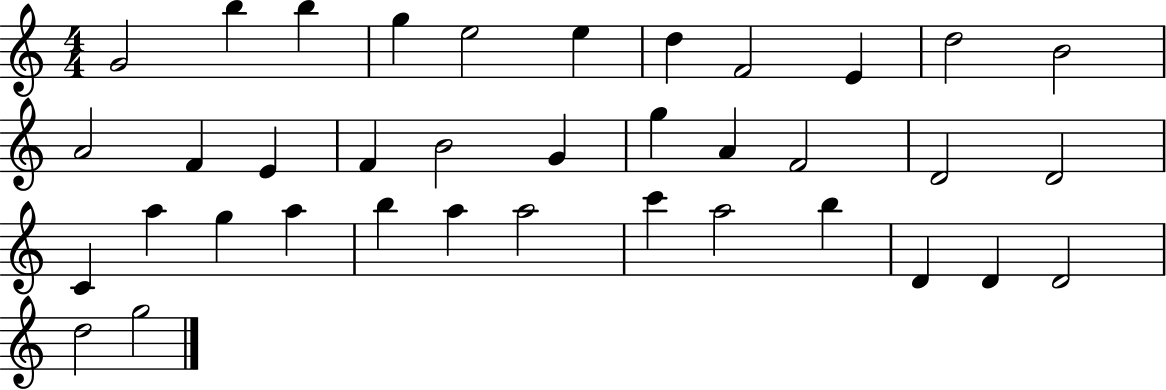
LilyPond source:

{
  \clef treble
  \numericTimeSignature
  \time 4/4
  \key c \major
  g'2 b''4 b''4 | g''4 e''2 e''4 | d''4 f'2 e'4 | d''2 b'2 | \break a'2 f'4 e'4 | f'4 b'2 g'4 | g''4 a'4 f'2 | d'2 d'2 | \break c'4 a''4 g''4 a''4 | b''4 a''4 a''2 | c'''4 a''2 b''4 | d'4 d'4 d'2 | \break d''2 g''2 | \bar "|."
}